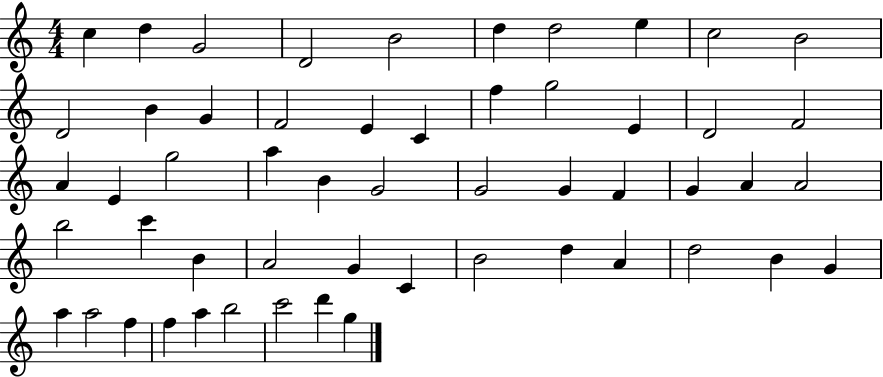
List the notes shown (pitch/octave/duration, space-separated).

C5/q D5/q G4/h D4/h B4/h D5/q D5/h E5/q C5/h B4/h D4/h B4/q G4/q F4/h E4/q C4/q F5/q G5/h E4/q D4/h F4/h A4/q E4/q G5/h A5/q B4/q G4/h G4/h G4/q F4/q G4/q A4/q A4/h B5/h C6/q B4/q A4/h G4/q C4/q B4/h D5/q A4/q D5/h B4/q G4/q A5/q A5/h F5/q F5/q A5/q B5/h C6/h D6/q G5/q